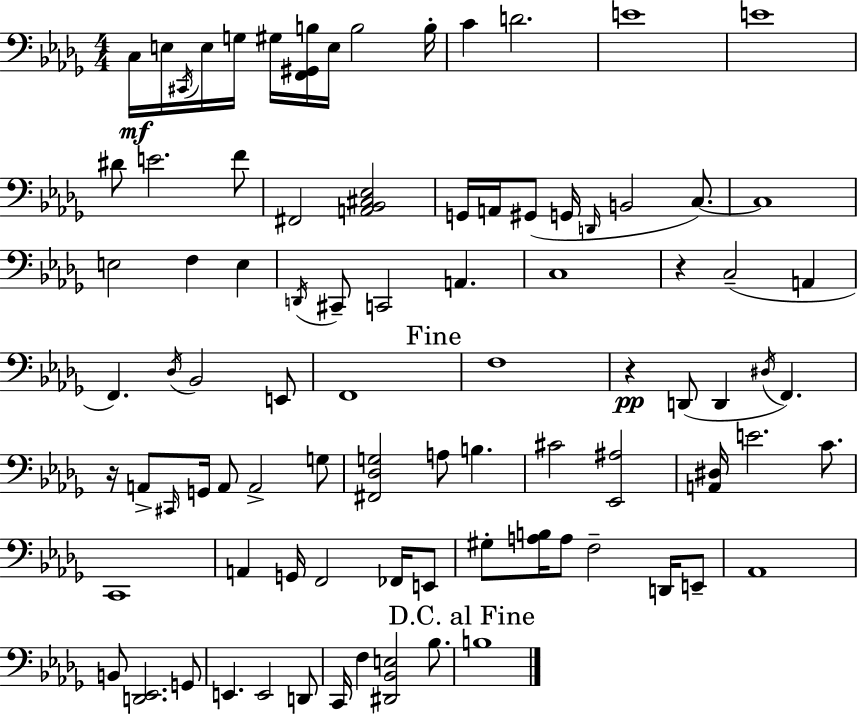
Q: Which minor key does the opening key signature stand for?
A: Bb minor